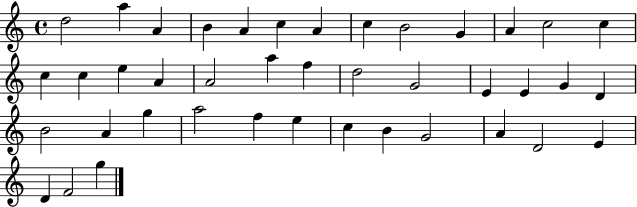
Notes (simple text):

D5/h A5/q A4/q B4/q A4/q C5/q A4/q C5/q B4/h G4/q A4/q C5/h C5/q C5/q C5/q E5/q A4/q A4/h A5/q F5/q D5/h G4/h E4/q E4/q G4/q D4/q B4/h A4/q G5/q A5/h F5/q E5/q C5/q B4/q G4/h A4/q D4/h E4/q D4/q F4/h G5/q